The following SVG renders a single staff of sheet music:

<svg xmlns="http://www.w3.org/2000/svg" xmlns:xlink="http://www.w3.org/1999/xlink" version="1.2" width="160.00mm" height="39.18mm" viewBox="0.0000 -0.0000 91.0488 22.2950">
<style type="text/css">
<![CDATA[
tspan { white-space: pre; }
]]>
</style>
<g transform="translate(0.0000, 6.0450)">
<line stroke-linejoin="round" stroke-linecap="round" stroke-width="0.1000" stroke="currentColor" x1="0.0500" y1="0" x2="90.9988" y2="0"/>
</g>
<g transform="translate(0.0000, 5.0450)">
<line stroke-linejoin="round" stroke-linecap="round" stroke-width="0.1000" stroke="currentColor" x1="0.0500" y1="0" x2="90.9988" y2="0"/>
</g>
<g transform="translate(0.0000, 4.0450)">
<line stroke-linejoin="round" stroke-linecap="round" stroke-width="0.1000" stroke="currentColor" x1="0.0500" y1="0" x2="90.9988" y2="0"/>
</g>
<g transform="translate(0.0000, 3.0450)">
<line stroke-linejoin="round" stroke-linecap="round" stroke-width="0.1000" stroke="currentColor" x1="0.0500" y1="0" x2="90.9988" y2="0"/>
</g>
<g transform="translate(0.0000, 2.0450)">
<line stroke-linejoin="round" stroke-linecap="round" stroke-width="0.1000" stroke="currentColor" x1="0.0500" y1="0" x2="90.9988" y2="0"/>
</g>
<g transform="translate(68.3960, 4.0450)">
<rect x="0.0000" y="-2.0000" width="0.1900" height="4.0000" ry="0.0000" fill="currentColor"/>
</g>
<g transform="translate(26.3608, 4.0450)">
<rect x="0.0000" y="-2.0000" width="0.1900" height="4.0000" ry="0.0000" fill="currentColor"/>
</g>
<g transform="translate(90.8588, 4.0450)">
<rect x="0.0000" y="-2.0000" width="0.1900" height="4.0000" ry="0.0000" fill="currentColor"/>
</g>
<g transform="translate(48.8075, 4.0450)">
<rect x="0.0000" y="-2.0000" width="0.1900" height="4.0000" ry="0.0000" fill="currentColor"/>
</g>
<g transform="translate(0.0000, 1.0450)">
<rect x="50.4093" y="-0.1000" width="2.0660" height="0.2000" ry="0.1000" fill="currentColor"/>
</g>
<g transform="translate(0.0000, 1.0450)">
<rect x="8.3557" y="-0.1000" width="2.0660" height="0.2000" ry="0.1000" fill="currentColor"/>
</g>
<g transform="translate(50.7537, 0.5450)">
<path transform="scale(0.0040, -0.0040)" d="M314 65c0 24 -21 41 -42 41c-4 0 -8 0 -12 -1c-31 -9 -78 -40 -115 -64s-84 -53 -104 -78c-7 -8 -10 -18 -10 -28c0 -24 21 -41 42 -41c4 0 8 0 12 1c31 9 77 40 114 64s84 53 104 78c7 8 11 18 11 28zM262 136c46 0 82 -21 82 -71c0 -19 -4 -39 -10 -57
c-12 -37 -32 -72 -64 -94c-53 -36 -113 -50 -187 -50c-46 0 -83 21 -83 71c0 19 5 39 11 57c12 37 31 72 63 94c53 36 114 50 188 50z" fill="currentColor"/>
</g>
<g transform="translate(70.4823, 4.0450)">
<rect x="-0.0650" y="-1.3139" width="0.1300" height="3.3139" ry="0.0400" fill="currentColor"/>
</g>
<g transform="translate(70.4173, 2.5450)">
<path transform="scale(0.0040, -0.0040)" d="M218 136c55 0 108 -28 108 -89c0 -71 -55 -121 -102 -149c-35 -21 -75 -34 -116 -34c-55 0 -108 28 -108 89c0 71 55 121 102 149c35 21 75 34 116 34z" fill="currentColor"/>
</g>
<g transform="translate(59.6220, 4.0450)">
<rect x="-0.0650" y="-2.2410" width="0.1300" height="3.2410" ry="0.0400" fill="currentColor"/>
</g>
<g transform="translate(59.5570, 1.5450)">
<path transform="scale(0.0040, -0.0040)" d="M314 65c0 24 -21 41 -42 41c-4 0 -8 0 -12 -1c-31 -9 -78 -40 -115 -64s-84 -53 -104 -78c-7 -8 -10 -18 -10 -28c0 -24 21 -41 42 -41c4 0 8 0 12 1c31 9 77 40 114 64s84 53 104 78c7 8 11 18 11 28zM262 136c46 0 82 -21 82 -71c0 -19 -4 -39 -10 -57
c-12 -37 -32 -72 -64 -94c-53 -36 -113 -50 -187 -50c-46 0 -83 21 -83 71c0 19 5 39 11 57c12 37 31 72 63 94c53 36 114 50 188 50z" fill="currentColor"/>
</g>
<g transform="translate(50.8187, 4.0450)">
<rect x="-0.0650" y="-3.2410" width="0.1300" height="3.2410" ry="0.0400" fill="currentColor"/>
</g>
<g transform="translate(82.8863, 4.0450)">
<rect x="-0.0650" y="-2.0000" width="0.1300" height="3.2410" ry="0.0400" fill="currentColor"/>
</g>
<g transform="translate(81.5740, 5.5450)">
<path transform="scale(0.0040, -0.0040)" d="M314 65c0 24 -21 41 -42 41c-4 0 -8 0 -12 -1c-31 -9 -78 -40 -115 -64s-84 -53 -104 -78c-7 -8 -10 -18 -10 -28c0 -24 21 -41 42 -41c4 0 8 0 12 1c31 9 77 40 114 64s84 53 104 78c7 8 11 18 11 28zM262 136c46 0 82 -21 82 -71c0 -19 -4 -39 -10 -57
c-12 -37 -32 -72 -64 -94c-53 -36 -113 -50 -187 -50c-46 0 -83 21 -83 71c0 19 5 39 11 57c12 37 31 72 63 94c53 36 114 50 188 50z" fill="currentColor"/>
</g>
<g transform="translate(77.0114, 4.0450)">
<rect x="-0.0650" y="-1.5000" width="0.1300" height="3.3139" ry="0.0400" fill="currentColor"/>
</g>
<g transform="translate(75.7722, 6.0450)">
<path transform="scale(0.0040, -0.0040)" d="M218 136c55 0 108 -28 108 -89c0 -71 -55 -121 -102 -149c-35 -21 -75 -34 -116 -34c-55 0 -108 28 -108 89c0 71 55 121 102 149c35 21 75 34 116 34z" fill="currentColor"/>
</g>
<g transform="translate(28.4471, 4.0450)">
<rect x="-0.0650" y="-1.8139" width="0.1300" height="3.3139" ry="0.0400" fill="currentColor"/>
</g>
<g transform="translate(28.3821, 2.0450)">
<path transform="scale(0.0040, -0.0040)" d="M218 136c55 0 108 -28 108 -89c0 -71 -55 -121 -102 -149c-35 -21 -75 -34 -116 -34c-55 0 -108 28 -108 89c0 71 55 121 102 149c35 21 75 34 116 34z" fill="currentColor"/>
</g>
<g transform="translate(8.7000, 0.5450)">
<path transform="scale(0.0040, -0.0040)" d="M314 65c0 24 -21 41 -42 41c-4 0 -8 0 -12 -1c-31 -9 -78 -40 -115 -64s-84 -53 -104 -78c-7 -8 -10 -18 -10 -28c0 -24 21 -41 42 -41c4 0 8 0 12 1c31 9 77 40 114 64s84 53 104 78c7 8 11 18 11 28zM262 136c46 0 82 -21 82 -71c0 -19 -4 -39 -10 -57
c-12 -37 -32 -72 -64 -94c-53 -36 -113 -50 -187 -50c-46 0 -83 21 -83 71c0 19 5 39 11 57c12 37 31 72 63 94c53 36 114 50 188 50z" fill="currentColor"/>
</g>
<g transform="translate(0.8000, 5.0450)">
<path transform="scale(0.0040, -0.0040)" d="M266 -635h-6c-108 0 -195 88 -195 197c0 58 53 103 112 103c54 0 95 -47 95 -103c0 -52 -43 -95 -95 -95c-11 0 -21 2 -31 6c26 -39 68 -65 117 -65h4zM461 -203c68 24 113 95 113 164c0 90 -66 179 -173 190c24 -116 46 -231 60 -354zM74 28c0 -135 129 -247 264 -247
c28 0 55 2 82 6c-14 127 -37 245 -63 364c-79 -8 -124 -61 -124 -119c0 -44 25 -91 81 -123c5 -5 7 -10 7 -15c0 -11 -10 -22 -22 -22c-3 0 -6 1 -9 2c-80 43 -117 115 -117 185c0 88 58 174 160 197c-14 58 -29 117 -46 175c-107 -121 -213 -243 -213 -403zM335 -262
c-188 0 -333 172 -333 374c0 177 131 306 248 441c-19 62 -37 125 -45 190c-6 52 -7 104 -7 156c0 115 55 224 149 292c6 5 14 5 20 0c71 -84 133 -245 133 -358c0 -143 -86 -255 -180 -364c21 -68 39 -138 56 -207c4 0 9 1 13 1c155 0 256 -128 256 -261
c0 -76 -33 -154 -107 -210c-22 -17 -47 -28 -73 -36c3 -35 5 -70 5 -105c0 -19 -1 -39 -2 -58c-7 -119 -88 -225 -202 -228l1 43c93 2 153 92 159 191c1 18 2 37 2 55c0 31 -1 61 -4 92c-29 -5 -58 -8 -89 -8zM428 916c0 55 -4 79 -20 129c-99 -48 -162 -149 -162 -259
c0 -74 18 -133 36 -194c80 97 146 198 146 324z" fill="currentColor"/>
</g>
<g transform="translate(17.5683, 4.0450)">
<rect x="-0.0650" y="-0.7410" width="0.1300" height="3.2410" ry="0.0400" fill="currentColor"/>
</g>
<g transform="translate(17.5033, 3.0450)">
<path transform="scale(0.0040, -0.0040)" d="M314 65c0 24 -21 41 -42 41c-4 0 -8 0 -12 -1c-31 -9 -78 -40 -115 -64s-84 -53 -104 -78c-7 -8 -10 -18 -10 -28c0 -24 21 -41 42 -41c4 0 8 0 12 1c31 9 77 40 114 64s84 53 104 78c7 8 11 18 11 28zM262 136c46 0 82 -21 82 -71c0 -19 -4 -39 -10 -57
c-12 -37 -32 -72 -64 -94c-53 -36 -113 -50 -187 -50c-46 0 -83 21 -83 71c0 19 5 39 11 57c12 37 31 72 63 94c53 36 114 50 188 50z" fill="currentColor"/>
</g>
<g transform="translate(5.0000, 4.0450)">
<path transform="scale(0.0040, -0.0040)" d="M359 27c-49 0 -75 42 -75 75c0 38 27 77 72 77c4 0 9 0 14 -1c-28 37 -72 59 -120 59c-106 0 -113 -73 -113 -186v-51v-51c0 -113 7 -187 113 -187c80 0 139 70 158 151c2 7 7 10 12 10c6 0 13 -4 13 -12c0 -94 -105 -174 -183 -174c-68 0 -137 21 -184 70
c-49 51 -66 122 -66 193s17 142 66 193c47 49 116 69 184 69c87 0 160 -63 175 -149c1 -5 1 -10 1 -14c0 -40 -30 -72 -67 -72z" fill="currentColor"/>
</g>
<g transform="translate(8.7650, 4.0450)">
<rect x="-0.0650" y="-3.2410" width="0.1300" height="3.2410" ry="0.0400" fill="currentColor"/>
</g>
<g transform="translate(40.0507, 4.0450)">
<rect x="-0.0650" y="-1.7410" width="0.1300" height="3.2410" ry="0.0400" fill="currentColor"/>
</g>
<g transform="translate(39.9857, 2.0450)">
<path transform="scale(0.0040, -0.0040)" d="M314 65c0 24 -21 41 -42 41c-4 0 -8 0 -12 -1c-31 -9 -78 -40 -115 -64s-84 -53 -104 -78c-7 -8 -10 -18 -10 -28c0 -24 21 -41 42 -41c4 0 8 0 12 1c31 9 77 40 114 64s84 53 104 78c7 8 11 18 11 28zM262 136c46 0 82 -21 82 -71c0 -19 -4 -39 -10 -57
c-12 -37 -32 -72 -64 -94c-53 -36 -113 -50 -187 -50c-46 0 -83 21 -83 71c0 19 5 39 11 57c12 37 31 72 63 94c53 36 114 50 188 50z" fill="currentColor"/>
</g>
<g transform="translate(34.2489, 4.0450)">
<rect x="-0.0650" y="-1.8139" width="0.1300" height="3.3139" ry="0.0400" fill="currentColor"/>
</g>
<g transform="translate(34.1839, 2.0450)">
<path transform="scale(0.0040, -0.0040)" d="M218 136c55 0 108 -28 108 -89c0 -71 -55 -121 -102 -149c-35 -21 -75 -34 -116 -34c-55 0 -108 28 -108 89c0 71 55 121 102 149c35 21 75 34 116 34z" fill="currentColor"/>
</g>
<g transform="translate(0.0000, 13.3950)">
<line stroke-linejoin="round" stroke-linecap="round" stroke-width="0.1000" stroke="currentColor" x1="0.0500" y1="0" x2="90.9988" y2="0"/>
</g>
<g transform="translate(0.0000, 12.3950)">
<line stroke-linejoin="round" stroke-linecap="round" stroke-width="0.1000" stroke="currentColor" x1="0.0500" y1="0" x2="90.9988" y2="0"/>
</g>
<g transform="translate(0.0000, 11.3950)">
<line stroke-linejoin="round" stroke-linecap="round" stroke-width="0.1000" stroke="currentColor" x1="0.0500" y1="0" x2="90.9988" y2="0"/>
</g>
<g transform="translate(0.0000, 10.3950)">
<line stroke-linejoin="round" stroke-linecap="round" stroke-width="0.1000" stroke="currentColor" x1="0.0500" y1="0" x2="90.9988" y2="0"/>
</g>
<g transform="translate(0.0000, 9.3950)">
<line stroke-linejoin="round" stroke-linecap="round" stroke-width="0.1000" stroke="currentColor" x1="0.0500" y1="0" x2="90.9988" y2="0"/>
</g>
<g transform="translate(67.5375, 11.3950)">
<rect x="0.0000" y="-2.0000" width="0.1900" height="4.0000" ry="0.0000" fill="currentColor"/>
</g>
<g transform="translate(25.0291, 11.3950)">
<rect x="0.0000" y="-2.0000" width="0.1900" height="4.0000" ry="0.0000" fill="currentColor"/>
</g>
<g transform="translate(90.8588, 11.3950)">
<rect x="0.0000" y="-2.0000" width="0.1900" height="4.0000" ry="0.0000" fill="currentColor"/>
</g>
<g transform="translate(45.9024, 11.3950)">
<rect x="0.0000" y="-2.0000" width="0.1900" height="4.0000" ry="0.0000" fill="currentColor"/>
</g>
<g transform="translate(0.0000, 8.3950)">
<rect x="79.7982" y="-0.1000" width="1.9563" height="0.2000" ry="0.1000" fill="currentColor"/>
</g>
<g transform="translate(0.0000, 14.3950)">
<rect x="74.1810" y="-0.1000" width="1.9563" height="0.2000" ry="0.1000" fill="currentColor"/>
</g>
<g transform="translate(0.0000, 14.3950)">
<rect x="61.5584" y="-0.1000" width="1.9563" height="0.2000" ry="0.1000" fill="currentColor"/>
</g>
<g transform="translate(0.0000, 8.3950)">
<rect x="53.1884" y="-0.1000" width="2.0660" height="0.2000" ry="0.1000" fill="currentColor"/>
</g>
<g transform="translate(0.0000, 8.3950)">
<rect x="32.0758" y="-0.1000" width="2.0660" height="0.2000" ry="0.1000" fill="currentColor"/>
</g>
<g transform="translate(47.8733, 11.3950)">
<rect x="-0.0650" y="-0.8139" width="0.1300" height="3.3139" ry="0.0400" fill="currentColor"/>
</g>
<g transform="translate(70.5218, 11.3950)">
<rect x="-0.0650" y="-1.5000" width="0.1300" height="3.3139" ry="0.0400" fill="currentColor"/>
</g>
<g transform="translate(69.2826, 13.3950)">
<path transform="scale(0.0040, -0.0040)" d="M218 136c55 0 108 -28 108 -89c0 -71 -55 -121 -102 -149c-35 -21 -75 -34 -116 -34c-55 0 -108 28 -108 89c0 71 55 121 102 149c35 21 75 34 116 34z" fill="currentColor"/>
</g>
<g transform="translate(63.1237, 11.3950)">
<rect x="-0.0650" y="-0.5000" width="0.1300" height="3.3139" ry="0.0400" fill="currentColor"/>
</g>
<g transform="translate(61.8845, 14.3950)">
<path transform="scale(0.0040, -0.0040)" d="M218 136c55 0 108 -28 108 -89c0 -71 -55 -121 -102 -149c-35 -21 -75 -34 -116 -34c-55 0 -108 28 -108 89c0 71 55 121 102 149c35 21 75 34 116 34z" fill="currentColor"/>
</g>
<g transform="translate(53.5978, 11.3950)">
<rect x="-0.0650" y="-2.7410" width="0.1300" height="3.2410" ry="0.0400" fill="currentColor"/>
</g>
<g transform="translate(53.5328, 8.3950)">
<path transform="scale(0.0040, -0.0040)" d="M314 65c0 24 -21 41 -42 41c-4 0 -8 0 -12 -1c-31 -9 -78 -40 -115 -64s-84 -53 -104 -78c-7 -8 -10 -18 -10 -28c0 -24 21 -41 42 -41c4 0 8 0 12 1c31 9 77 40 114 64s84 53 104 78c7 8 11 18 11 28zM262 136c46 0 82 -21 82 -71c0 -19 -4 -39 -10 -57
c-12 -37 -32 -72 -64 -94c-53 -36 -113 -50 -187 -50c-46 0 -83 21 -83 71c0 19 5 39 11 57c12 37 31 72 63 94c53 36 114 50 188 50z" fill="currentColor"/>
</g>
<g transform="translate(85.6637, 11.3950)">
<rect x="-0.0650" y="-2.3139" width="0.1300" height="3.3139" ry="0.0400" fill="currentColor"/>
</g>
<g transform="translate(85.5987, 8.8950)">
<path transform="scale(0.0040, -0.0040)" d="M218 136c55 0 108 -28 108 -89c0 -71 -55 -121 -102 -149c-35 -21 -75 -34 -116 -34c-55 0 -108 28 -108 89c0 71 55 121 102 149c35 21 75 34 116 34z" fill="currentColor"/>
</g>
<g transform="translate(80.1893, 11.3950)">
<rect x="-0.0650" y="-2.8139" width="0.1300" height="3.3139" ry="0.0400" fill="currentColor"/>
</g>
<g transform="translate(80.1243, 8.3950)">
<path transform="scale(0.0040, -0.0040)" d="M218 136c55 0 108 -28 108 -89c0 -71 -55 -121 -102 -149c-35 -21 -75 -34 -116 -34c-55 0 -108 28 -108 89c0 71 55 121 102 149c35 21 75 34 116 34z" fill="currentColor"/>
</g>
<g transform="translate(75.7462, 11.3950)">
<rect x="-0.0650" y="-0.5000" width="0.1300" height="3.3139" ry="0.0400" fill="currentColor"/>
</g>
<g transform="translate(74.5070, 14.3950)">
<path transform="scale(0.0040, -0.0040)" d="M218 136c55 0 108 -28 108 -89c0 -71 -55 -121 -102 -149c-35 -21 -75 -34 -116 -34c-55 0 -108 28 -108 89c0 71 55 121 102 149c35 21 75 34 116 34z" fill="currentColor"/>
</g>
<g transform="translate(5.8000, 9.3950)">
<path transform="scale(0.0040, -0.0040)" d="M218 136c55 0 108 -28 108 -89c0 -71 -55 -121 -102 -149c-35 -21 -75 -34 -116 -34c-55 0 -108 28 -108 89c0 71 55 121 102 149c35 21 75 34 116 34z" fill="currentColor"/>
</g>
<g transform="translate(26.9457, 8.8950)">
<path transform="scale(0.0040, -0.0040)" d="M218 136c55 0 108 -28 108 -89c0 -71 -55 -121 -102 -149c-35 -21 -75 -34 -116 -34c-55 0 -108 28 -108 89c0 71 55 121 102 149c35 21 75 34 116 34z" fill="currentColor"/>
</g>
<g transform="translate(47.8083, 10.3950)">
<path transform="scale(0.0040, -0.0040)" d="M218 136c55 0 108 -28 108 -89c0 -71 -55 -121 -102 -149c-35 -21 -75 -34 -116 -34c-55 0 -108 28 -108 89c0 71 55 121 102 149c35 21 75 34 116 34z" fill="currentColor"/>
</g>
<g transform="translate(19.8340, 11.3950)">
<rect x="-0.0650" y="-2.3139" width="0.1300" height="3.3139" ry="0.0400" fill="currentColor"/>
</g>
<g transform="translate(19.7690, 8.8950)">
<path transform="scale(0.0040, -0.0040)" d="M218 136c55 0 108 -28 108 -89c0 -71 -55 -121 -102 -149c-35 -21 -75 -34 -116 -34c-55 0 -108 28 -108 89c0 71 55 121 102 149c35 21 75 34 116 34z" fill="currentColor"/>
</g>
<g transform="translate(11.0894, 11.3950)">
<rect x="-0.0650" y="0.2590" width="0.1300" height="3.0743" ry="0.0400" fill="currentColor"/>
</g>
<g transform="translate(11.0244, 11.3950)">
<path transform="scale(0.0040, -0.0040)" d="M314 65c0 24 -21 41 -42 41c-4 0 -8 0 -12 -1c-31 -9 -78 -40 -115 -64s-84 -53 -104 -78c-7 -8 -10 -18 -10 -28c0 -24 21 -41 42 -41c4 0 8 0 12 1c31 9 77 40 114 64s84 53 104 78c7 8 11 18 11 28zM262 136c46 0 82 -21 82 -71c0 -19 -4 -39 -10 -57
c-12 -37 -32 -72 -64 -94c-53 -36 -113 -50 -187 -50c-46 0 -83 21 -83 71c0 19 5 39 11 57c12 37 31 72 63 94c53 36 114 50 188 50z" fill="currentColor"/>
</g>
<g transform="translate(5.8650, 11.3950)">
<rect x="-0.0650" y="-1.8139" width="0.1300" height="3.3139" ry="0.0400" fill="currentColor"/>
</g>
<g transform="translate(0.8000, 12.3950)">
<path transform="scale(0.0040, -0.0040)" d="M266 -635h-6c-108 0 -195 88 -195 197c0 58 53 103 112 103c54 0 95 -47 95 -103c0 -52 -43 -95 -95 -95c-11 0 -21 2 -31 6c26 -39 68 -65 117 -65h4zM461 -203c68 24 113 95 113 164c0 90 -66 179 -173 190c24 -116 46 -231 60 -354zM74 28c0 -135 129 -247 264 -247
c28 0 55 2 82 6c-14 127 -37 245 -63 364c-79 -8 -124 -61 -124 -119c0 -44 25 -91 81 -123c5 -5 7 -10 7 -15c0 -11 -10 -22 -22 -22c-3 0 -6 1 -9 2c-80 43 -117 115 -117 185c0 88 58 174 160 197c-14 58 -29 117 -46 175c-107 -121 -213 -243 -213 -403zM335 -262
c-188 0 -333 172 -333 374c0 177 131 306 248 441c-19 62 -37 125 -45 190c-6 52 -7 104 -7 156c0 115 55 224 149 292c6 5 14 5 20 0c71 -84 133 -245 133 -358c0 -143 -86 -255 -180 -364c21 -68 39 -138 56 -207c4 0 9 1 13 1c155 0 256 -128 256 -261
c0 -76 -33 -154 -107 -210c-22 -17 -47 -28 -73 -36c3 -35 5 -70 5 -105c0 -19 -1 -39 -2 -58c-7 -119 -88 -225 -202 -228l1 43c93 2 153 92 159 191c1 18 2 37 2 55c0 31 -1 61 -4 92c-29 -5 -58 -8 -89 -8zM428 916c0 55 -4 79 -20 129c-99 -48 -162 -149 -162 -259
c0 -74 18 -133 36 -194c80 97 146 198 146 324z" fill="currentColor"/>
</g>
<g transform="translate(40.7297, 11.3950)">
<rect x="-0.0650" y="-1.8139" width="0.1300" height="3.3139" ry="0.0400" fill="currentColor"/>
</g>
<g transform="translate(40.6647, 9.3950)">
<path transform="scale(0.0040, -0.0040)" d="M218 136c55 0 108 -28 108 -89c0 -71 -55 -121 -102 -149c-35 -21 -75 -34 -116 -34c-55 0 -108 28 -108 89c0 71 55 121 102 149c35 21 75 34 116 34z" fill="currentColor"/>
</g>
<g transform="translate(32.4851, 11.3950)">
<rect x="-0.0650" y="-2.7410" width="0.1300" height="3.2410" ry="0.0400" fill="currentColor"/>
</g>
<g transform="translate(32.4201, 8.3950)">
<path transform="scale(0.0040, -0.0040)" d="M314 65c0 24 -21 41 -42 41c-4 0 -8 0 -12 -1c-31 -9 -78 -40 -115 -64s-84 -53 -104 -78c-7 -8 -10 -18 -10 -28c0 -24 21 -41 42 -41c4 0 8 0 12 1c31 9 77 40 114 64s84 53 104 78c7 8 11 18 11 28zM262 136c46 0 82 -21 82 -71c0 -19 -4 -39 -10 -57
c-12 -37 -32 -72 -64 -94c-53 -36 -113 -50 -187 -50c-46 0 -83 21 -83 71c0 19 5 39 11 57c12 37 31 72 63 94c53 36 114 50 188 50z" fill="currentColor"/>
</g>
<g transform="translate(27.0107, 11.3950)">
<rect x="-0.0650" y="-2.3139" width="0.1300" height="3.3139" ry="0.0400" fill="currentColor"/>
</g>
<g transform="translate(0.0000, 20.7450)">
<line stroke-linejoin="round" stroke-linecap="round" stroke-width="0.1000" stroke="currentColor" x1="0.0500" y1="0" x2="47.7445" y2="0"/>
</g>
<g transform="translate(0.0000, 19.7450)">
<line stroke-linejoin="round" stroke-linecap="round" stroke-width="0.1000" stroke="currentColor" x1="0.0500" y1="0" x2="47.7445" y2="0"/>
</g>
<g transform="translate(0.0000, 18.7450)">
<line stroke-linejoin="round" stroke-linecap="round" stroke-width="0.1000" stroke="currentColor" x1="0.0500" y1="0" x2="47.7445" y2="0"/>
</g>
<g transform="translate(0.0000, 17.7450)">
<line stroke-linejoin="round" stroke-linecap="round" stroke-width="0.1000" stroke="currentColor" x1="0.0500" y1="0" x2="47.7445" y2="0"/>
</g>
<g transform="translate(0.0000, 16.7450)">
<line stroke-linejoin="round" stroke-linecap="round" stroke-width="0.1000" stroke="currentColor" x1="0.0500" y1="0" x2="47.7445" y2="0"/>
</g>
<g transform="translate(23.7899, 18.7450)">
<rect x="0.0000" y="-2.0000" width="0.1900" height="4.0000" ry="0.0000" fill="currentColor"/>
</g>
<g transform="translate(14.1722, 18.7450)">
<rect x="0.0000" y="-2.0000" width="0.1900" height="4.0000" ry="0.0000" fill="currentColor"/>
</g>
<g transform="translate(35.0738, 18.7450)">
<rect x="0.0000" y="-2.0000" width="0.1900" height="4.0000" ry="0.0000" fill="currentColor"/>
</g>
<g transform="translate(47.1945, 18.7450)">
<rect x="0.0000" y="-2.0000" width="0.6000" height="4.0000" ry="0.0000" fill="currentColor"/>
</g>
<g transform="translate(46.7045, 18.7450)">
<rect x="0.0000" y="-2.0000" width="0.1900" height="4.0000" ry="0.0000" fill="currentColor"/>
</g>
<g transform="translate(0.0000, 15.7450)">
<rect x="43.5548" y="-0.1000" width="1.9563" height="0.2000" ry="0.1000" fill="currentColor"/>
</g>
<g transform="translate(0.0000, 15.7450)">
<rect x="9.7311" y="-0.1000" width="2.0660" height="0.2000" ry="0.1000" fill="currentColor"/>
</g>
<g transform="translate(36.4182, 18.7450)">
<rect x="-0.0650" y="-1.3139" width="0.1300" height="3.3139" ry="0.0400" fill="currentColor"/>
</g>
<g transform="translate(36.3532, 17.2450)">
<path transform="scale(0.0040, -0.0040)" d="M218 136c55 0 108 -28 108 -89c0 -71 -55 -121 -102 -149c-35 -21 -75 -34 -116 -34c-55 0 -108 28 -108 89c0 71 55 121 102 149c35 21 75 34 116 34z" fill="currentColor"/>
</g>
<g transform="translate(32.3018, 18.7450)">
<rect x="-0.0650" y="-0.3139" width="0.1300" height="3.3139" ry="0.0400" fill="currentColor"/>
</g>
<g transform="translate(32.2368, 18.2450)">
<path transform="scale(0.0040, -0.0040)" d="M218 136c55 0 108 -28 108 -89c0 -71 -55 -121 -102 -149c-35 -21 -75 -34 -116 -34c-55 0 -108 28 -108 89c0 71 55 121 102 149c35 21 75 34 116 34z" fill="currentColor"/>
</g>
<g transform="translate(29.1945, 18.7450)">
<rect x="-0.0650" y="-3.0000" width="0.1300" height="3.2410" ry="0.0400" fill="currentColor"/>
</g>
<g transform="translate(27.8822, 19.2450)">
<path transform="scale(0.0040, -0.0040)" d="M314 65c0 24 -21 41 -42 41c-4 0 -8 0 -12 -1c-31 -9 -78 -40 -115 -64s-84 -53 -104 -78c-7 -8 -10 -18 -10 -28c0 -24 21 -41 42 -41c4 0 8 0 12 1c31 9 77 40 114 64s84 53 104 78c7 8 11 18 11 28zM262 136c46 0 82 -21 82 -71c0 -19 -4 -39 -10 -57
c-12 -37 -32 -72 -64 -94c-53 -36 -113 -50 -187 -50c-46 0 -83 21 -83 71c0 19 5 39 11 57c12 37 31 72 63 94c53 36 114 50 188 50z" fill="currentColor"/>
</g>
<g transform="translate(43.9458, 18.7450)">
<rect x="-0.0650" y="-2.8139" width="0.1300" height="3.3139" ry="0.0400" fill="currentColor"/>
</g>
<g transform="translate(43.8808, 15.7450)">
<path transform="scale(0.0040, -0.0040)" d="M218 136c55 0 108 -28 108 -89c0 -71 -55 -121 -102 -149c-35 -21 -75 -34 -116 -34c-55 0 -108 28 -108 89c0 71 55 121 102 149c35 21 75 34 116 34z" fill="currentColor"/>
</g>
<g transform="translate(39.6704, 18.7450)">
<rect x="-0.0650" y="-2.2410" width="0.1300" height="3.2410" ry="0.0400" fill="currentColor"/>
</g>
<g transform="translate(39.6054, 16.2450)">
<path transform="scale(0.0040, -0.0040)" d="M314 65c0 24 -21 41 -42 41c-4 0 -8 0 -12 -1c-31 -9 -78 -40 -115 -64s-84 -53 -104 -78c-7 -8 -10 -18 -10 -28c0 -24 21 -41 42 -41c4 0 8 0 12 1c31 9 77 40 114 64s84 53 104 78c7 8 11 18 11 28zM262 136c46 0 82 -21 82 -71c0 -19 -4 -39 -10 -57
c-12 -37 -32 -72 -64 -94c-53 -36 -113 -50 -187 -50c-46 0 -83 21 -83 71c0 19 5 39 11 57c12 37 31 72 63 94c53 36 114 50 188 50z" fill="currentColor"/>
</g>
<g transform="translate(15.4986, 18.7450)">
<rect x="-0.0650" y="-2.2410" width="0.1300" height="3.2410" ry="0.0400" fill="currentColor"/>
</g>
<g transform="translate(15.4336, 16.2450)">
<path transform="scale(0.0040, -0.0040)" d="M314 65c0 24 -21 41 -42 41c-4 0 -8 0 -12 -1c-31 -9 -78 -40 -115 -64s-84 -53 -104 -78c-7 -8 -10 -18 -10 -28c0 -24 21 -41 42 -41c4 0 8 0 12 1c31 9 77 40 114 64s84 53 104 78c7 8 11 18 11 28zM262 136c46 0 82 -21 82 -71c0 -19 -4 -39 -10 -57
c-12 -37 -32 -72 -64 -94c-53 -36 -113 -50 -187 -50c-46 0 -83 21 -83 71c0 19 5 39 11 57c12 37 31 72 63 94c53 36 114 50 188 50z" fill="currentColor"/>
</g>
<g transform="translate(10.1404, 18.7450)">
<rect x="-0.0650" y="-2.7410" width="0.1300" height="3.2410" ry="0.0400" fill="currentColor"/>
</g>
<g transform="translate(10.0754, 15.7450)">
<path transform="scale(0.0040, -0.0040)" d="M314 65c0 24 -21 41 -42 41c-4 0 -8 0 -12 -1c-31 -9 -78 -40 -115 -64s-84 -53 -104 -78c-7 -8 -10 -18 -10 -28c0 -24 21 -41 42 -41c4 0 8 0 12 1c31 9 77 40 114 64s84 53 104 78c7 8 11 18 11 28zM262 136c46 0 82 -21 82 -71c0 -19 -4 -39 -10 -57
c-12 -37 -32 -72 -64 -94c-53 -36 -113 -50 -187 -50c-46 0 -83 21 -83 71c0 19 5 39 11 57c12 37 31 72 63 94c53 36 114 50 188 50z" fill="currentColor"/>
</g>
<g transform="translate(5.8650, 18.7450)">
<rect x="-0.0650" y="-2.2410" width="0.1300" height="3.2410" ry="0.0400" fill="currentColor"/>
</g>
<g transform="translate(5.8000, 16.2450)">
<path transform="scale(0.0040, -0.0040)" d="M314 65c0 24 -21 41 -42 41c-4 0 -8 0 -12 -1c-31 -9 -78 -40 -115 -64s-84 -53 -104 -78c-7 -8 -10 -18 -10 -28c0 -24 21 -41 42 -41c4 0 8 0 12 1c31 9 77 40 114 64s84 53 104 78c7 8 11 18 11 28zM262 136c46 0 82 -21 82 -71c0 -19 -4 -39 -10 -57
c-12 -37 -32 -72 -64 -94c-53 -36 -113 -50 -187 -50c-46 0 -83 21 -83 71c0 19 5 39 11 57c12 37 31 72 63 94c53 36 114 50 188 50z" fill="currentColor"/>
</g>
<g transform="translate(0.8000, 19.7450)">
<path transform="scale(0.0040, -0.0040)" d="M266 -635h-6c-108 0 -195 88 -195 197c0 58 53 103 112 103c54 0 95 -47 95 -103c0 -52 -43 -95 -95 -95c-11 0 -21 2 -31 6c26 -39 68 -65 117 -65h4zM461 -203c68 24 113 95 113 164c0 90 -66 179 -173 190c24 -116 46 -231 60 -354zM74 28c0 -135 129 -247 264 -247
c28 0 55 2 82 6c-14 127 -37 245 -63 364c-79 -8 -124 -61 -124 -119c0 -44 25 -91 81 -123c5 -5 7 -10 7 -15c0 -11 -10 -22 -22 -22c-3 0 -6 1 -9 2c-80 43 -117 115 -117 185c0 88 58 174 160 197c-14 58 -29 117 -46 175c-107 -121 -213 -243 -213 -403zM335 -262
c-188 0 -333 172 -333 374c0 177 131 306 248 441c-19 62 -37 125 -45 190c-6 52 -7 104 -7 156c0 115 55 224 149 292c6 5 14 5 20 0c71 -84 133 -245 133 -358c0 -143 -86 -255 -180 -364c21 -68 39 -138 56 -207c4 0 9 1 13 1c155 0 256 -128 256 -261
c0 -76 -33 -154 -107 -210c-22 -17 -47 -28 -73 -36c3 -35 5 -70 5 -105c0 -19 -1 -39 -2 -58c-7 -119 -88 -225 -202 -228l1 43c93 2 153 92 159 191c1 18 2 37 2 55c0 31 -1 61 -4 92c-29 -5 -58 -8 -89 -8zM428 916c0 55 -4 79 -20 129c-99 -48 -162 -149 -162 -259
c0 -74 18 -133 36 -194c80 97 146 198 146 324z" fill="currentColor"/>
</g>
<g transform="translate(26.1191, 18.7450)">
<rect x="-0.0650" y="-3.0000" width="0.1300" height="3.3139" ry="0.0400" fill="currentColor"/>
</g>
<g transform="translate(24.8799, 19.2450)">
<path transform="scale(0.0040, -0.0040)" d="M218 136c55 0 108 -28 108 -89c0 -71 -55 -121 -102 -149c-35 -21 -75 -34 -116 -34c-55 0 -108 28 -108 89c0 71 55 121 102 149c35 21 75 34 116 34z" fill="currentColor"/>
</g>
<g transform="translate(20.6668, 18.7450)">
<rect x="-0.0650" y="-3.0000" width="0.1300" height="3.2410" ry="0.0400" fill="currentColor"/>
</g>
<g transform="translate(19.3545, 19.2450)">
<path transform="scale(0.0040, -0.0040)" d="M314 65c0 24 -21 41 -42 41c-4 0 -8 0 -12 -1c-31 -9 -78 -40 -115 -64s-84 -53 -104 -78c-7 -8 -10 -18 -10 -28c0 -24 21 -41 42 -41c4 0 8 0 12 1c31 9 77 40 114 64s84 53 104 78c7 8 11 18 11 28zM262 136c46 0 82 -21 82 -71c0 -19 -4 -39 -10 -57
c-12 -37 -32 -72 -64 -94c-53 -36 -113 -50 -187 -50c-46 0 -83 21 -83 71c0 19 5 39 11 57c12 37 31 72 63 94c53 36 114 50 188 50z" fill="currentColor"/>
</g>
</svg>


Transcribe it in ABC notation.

X:1
T:
M:C
L:1/8
K:C
b4 d4 | f2 f2 f4 | b4 g4 | e2 E2 F4 |
f2 B4 g2 | g2 a4 f2 | d2 a4 C2 | E2 C2 a2 g2 |
g4 a4 | g4 A4 | A2 A4 c2 | e2 g4 a2 |]